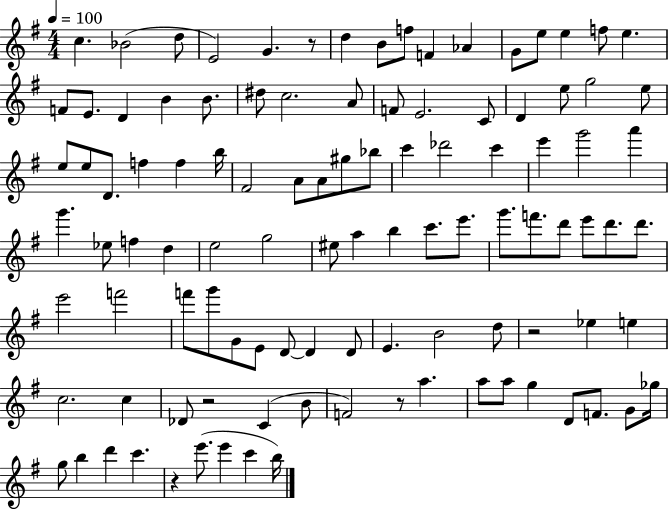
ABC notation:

X:1
T:
M:4/4
L:1/8
Q:1/4=100
K:G
c3 (_B4 d | E4) G3 z | d2 B =f =F2 _A2 | G e e2 =f e3 |
=F E3/2 D2 B2 B3/2 | ^d c6 A | =F E6 C | D2 e g4 e |
e e D3/2 =f2 =f2 b/2 | F4 A A ^g _b | c'2 _d'4 c'2 | e'2 g'4 a'2 |
g'3 _e =f2 d2 | e4 g4 | ^e a2 b2 c'3/2 =e'3/2 | g'3/2 =f'3/2 d' e' d'3/2 d'3/2 |
e'4 =f'4 | =f' g' G E D- D2 D | E3 B4 d | z4 _e2 =e2 |
c6 c2 | _D z4 (C2 B | =F4) z a3 | a a g2 D =F3/2 G _g/2 |
g b2 d'2 c'3 | z2 (e'3/2 e'2 c'2 b/2) |]